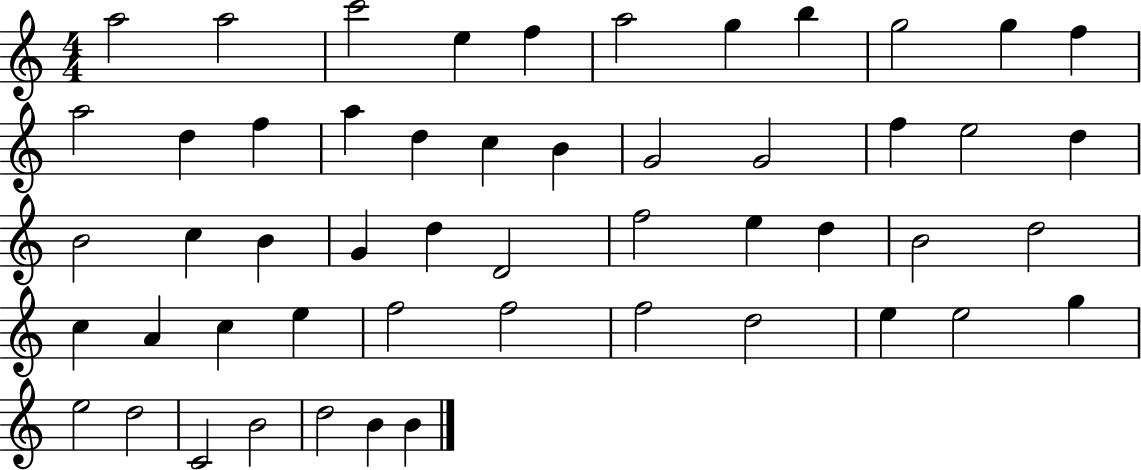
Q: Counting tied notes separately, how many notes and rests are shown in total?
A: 52